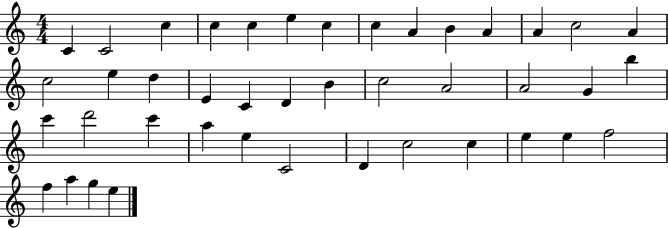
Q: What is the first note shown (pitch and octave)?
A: C4